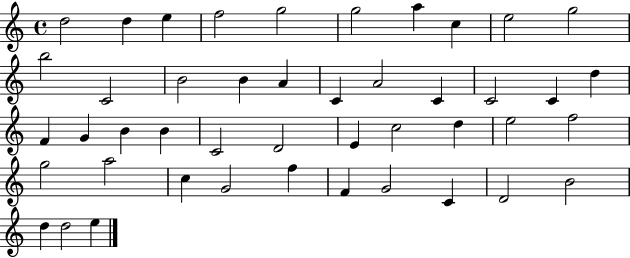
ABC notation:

X:1
T:
M:C
L:1/8
K:C
d4 d2 e2 | f4 g4 | g4 a2 c2 | e4 g4 |
b4 C4 | B4 B2 A2 | C2 A4 C2 | C4 C2 d2 |
F2 G2 B2 B2 | C4 D4 | E2 c4 d2 | e4 f4 |
g4 a4 | c2 G4 f2 | F2 G4 C2 | D4 B4 |
d2 d4 e2 |]